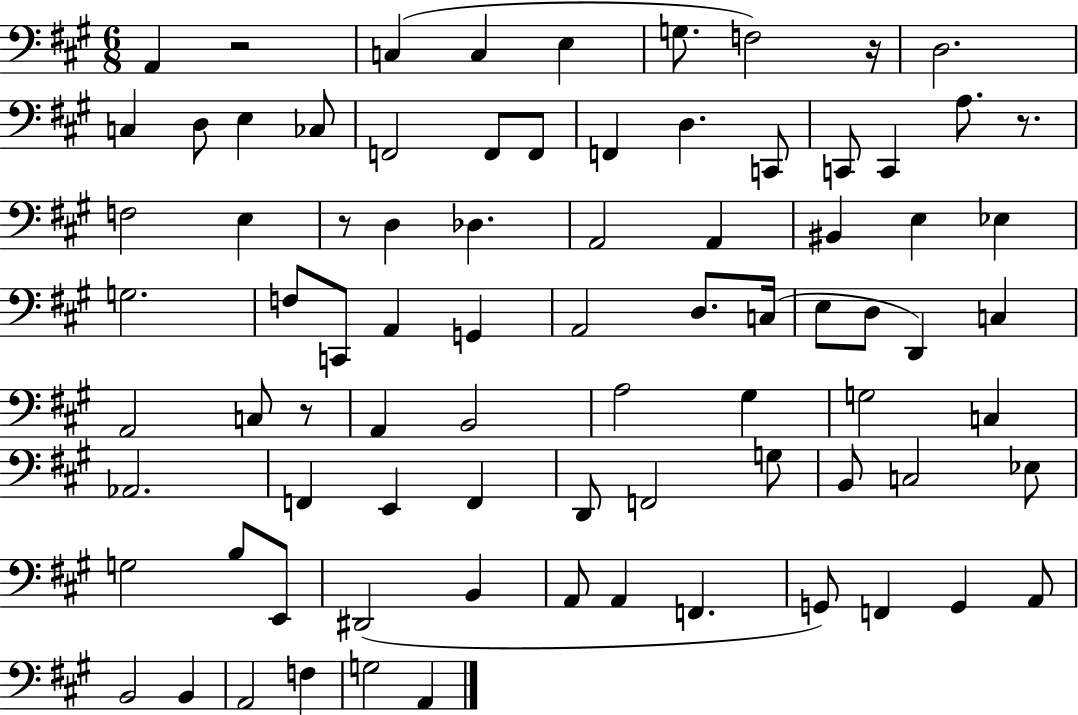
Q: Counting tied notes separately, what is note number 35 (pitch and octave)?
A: A2